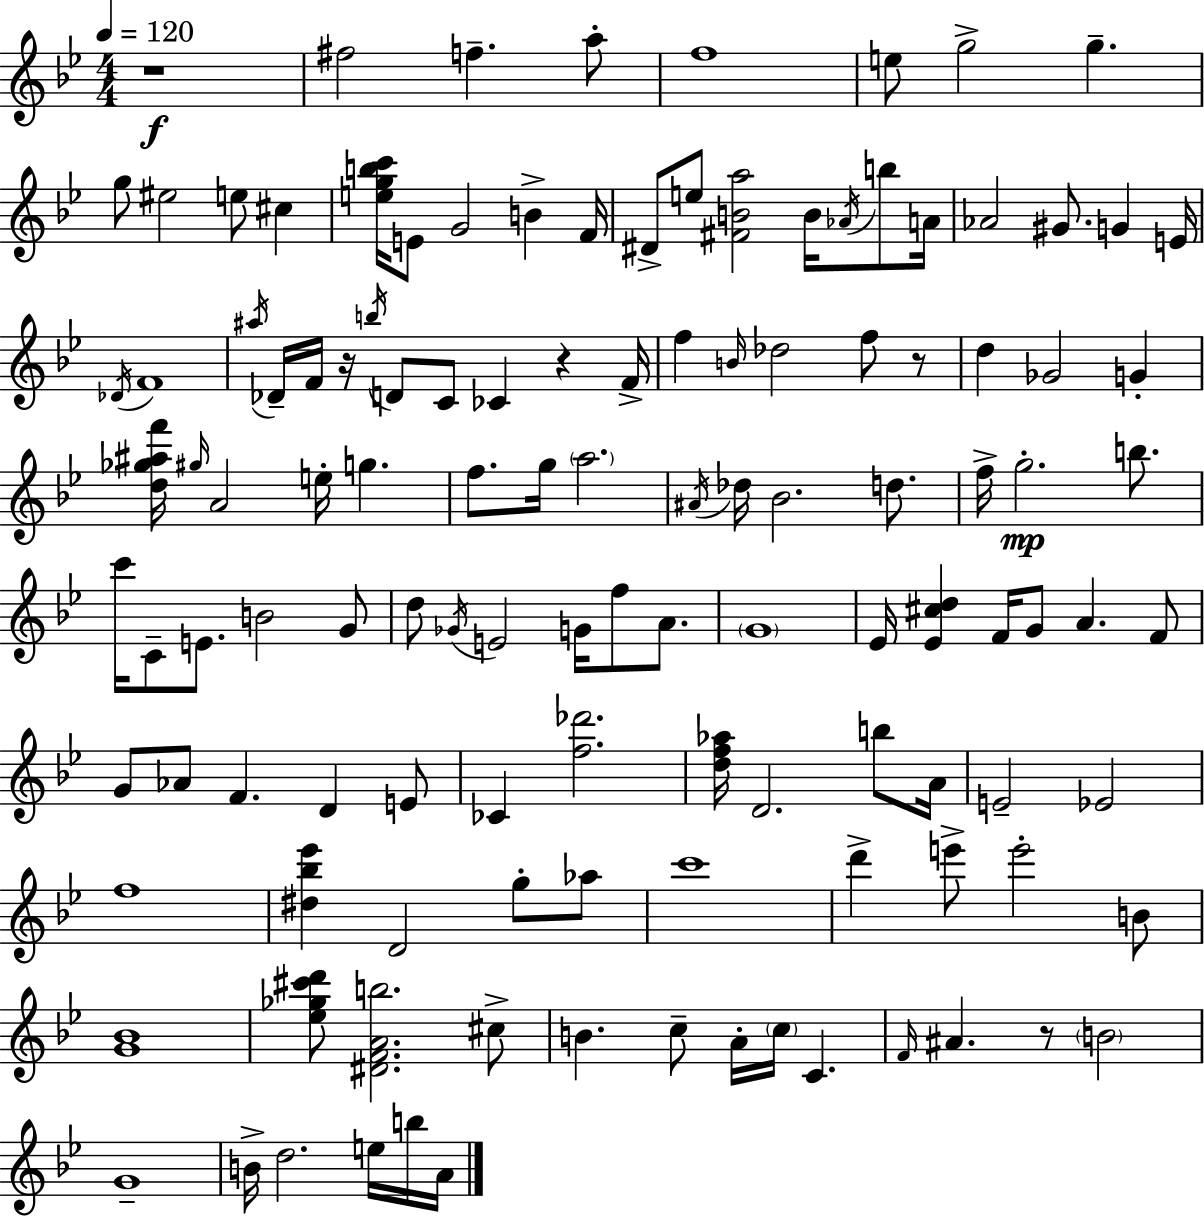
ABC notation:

X:1
T:
M:4/4
L:1/8
Q:1/4=120
K:Bb
!f!z8 | ^f4 !tenuto!=f3 .a | f8 | =e !accent!g4 !tenuto!g3 |
g ^e4 =e ^c2 | [=eg=bc']/2 =E G4 !accent!=B2 F/2 | !accent!^D =e [^F=Ba]4 =B/2 {/_A/2} =b =A/2 | _A4 ^G3/2 =G2 =E/2 |
{/_D/2} F8 | {/^a/2} !tenuto!_D/2 F/2 z/2 {/=b/2} =D C _C2 z2 !accent!F/2 | f2 {=B/2} _d4 f z | d2 _G4 .=G2 |
[d_g^af']/2 {^g/2} =A4 .=e/2 =g3 | f3/2 g/2 a6 | {/^A/2} _d/2 B6 =d3/2 | !accent!f/2 !mp!.g6 =b3/2 |
c'/2 !tenuto!C =E3/2 =B4 G | d {/_G/2} =E4 =G/2 f A3/2 | G8 | E/2 [E^cd]2 F/2 G A3 F |
G _A F3 D2 =E | _C2 [f_d']6 | [df_a]/2 D6 =b =A/2 | !tenuto!=E4 _E4 |
f8 | [^dbe']2 =D4 .g _a | c'8 | !accent!d'2 !accent!=e' .=e'4 =B |
[GB]8 | [e_g^c'd'] [^DFA=b]6 !accent!^c | =B3 !tenuto!c .A/2 c/2 C3 | {F/2} ^A3 z =B4 |
!tenuto!G8 | !accent!=B/2 d6 =e/2 =b/2 A/2 |]